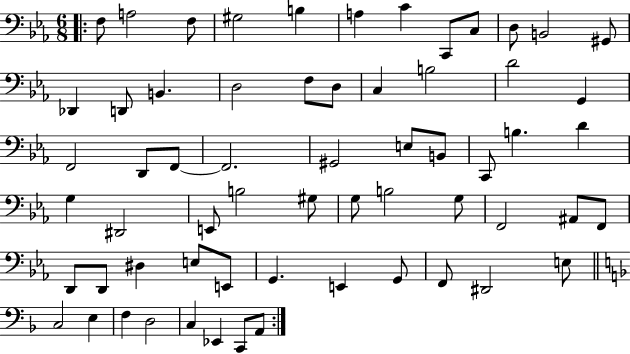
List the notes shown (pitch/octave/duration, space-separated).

F3/e A3/h F3/e G#3/h B3/q A3/q C4/q C2/e C3/e D3/e B2/h G#2/e Db2/q D2/e B2/q. D3/h F3/e D3/e C3/q B3/h D4/h G2/q F2/h D2/e F2/e F2/h. G#2/h E3/e B2/e C2/e B3/q. D4/q G3/q D#2/h E2/e B3/h G#3/e G3/e B3/h G3/e F2/h A#2/e F2/e D2/e D2/e D#3/q E3/e E2/e G2/q. E2/q G2/e F2/e D#2/h E3/e C3/h E3/q F3/q D3/h C3/q Eb2/q C2/e A2/e